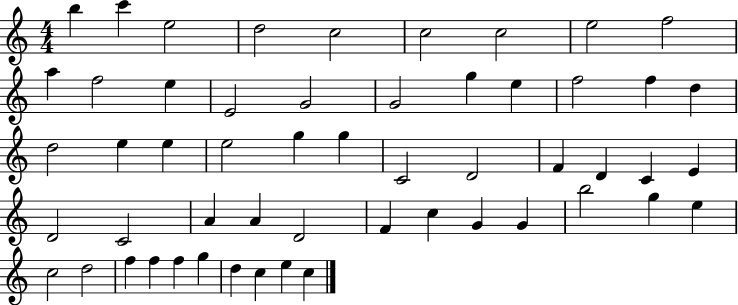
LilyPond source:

{
  \clef treble
  \numericTimeSignature
  \time 4/4
  \key c \major
  b''4 c'''4 e''2 | d''2 c''2 | c''2 c''2 | e''2 f''2 | \break a''4 f''2 e''4 | e'2 g'2 | g'2 g''4 e''4 | f''2 f''4 d''4 | \break d''2 e''4 e''4 | e''2 g''4 g''4 | c'2 d'2 | f'4 d'4 c'4 e'4 | \break d'2 c'2 | a'4 a'4 d'2 | f'4 c''4 g'4 g'4 | b''2 g''4 e''4 | \break c''2 d''2 | f''4 f''4 f''4 g''4 | d''4 c''4 e''4 c''4 | \bar "|."
}